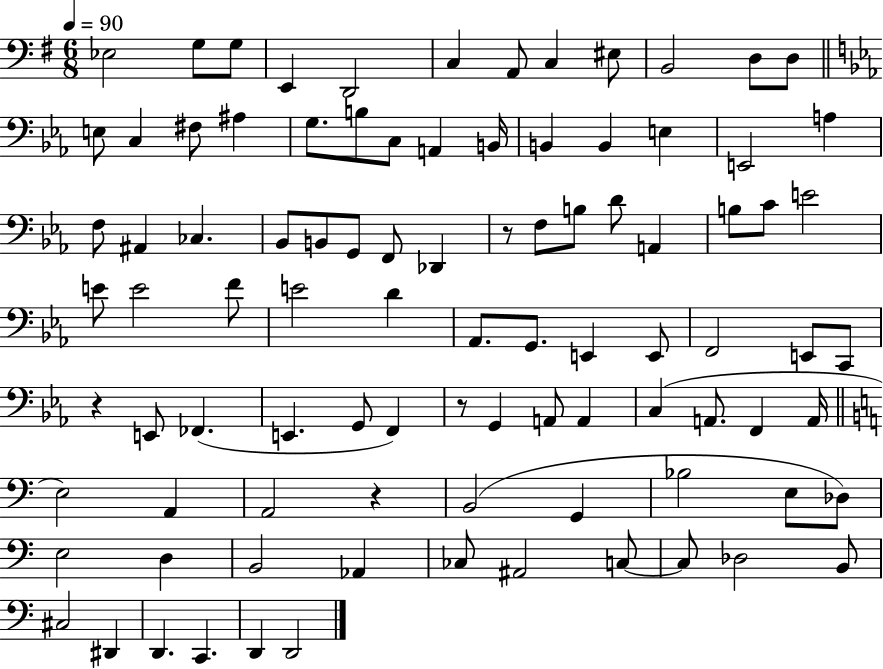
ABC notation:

X:1
T:
M:6/8
L:1/8
Q:1/4=90
K:G clef=bass
_E,4 G, G, | E,,2 D,,4 | C,2 A,, C,2 ^E, | B,,4 D, D, ||
K:Cm clef=bass
=E, C,2 ^F, ^A,2 | G,3/2 =B, C, =A,,2 =B,,/2 | =B,,2 =B,,2 =E,2 | =E,,4 =A,2 |
F, ^A,,2 _C,3 | B,, =B,, G,, F,, _D,,2 | z F, =B, D =A,,2 | =B, C =E4 |
=E =E4 F | =E4 D2 | A,,3/2 G,,3/2 =E,,2 =E,, | F,,4 =E,, C,, |
z2 =E,, (_F,,3 | =E,,3 G,, F,,2) | z G,,2 =A,, =A,,2 | (C,2 =A,,3/2 F,,2 =A,,/2 ||
K:Am clef=bass
E,4) A,,2 | A,,4 z2 | (B,,4 G,,2 | _B,4 E, _D,) |
E,4 D,2 | B,,4 _A,,2 | _C, ^A,,4 =C,- | C, _D,4 B,, |
^C,4 ^D,,2 | D,,3 C,,3 | D,,2 D,,4 |]